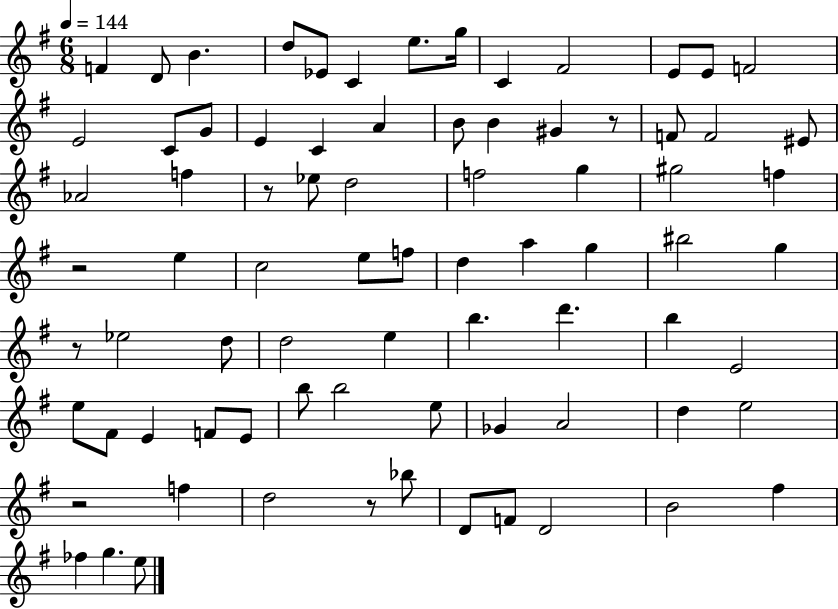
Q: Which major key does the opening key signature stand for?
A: G major